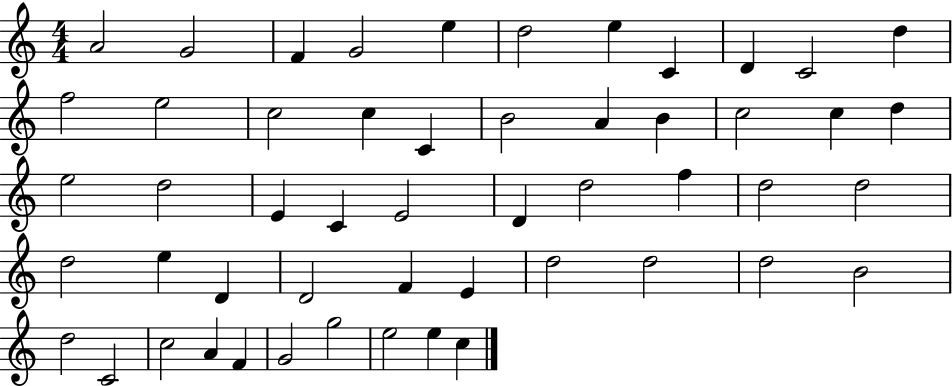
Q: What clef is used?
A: treble